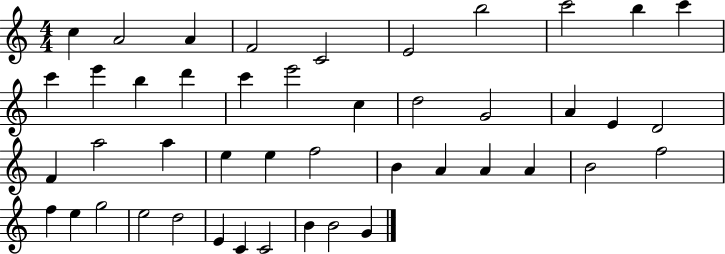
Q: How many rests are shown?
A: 0